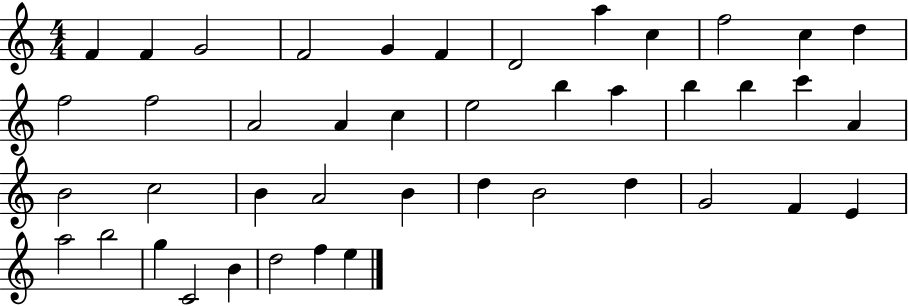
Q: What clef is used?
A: treble